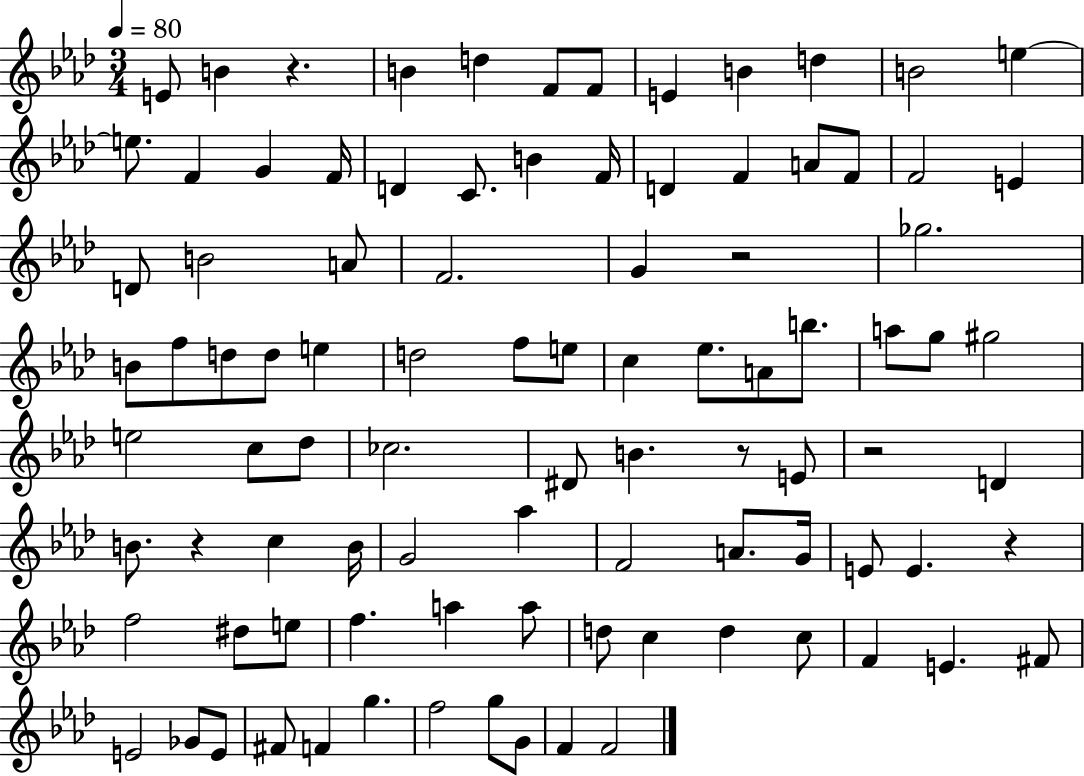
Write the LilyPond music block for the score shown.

{
  \clef treble
  \numericTimeSignature
  \time 3/4
  \key aes \major
  \tempo 4 = 80
  e'8 b'4 r4. | b'4 d''4 f'8 f'8 | e'4 b'4 d''4 | b'2 e''4~ | \break e''8. f'4 g'4 f'16 | d'4 c'8. b'4 f'16 | d'4 f'4 a'8 f'8 | f'2 e'4 | \break d'8 b'2 a'8 | f'2. | g'4 r2 | ges''2. | \break b'8 f''8 d''8 d''8 e''4 | d''2 f''8 e''8 | c''4 ees''8. a'8 b''8. | a''8 g''8 gis''2 | \break e''2 c''8 des''8 | ces''2. | dis'8 b'4. r8 e'8 | r2 d'4 | \break b'8. r4 c''4 b'16 | g'2 aes''4 | f'2 a'8. g'16 | e'8 e'4. r4 | \break f''2 dis''8 e''8 | f''4. a''4 a''8 | d''8 c''4 d''4 c''8 | f'4 e'4. fis'8 | \break e'2 ges'8 e'8 | fis'8 f'4 g''4. | f''2 g''8 g'8 | f'4 f'2 | \break \bar "|."
}